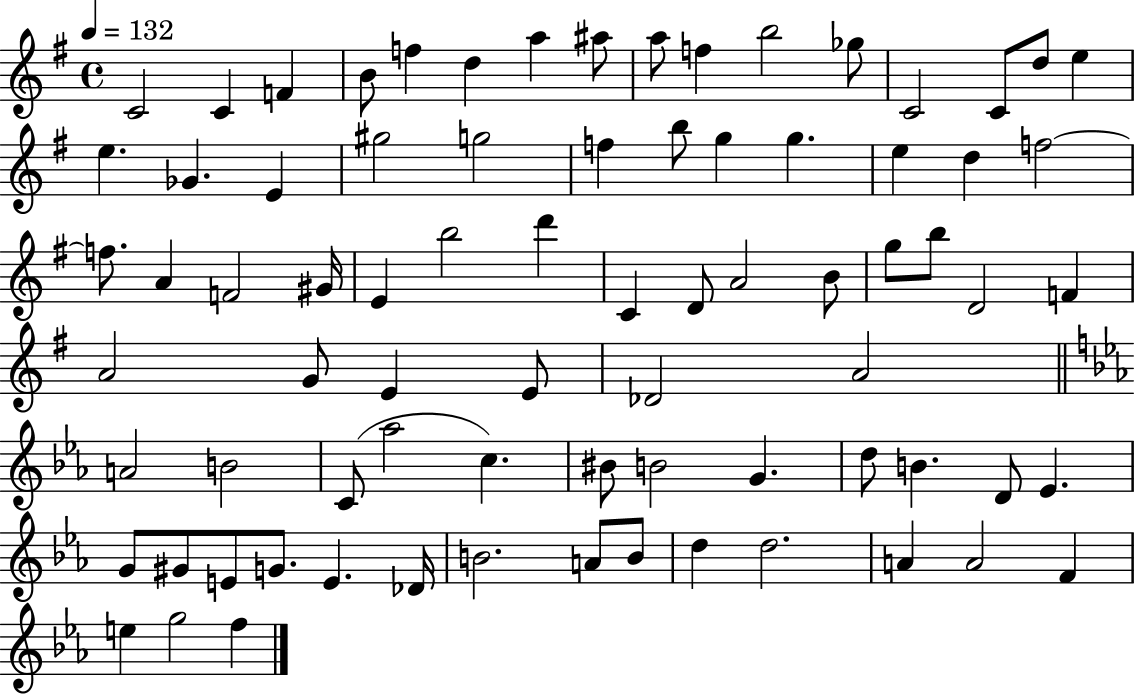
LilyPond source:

{
  \clef treble
  \time 4/4
  \defaultTimeSignature
  \key g \major
  \tempo 4 = 132
  c'2 c'4 f'4 | b'8 f''4 d''4 a''4 ais''8 | a''8 f''4 b''2 ges''8 | c'2 c'8 d''8 e''4 | \break e''4. ges'4. e'4 | gis''2 g''2 | f''4 b''8 g''4 g''4. | e''4 d''4 f''2~ | \break f''8. a'4 f'2 gis'16 | e'4 b''2 d'''4 | c'4 d'8 a'2 b'8 | g''8 b''8 d'2 f'4 | \break a'2 g'8 e'4 e'8 | des'2 a'2 | \bar "||" \break \key c \minor a'2 b'2 | c'8( aes''2 c''4.) | bis'8 b'2 g'4. | d''8 b'4. d'8 ees'4. | \break g'8 gis'8 e'8 g'8. e'4. des'16 | b'2. a'8 b'8 | d''4 d''2. | a'4 a'2 f'4 | \break e''4 g''2 f''4 | \bar "|."
}